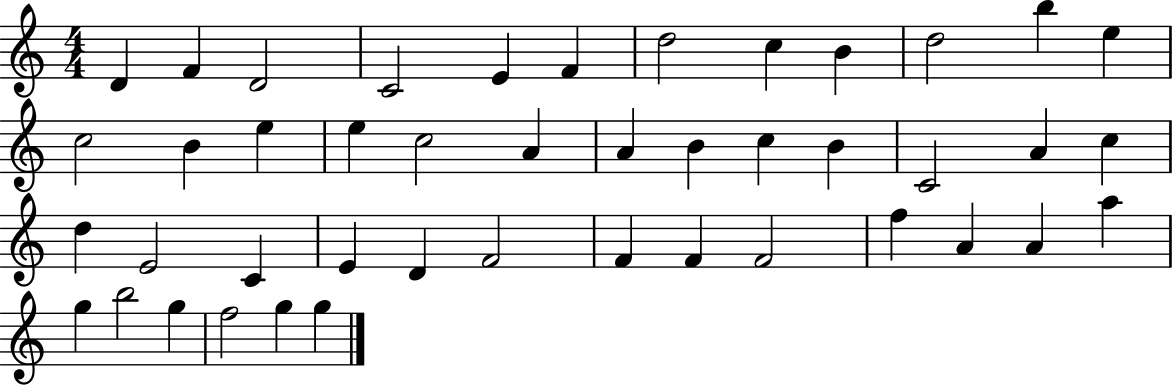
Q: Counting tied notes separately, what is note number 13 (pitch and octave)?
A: C5